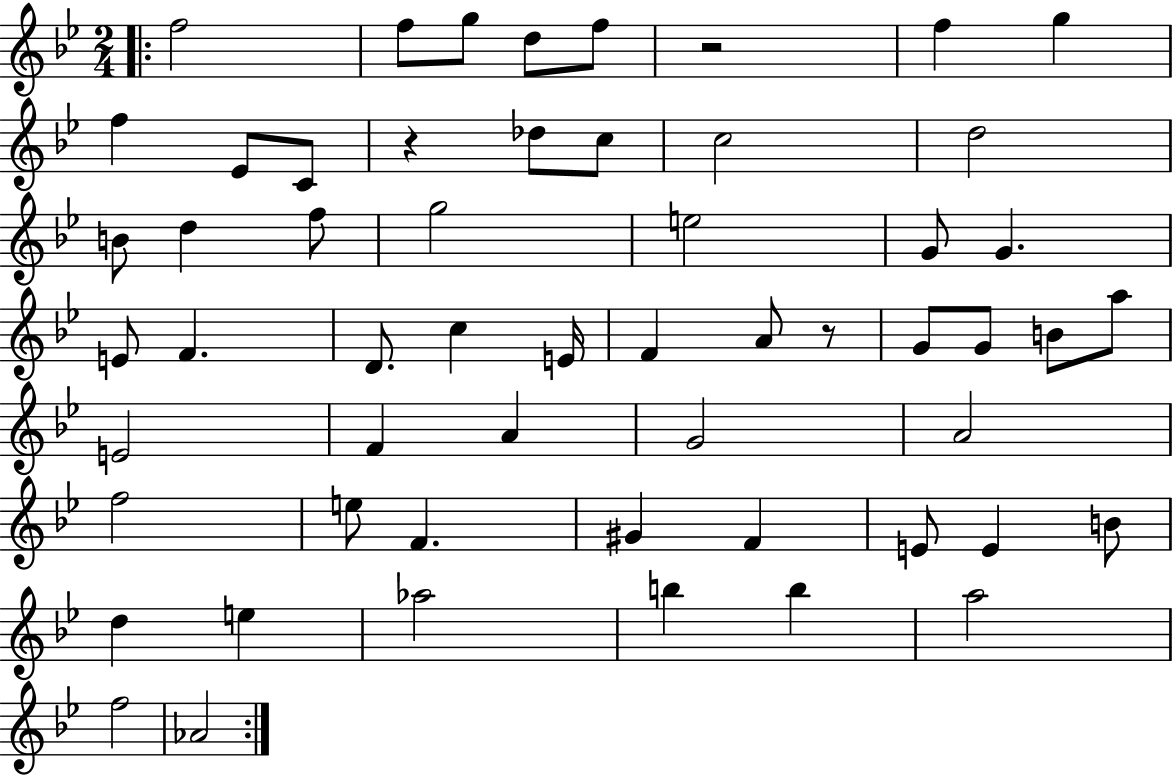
X:1
T:
M:2/4
L:1/8
K:Bb
|: f4 | f g d f | z4 | f2 g2 |
f2 E C | z2 _d c | c4 | d4 |
=B d2 f | g4 | =e4 | G G3 |
=E F3 | D3/2 c2 =E/2 | F2 A z | G G =B a |
=E4 | F2 A2 | G4 | A4 |
f4 | =e F3 | ^G2 F2 | =E =E2 =B |
d2 =e2 | _a4 | =b2 =b2 | a4 |
f4 | _A4 :|